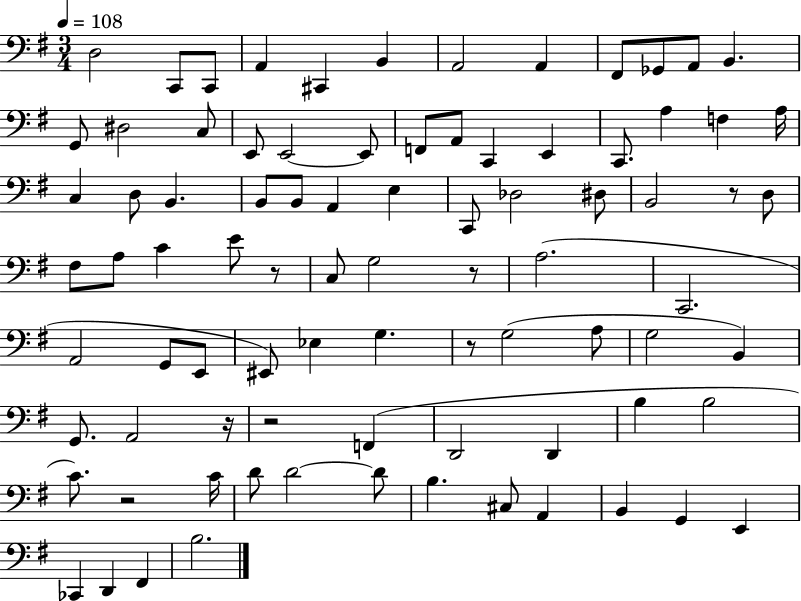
{
  \clef bass
  \numericTimeSignature
  \time 3/4
  \key g \major
  \tempo 4 = 108
  d2 c,8 c,8 | a,4 cis,4 b,4 | a,2 a,4 | fis,8 ges,8 a,8 b,4. | \break g,8 dis2 c8 | e,8 e,2~ e,8 | f,8 a,8 c,4 e,4 | c,8. a4 f4 a16 | \break c4 d8 b,4. | b,8 b,8 a,4 e4 | c,8 des2 dis8 | b,2 r8 d8 | \break fis8 a8 c'4 e'8 r8 | c8 g2 r8 | a2.( | c,2. | \break a,2 g,8 e,8 | eis,8) ees4 g4. | r8 g2( a8 | g2 b,4) | \break g,8. a,2 r16 | r2 f,4( | d,2 d,4 | b4 b2 | \break c'8.) r2 c'16 | d'8 d'2~ d'8 | b4. cis8 a,4 | b,4 g,4 e,4 | \break ces,4 d,4 fis,4 | b2. | \bar "|."
}